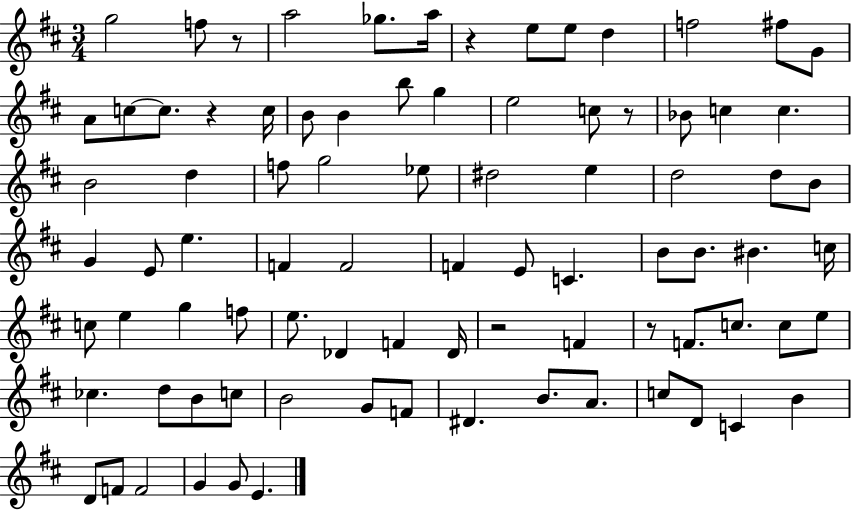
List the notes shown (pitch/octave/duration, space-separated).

G5/h F5/e R/e A5/h Gb5/e. A5/s R/q E5/e E5/e D5/q F5/h F#5/e G4/e A4/e C5/e C5/e. R/q C5/s B4/e B4/q B5/e G5/q E5/h C5/e R/e Bb4/e C5/q C5/q. B4/h D5/q F5/e G5/h Eb5/e D#5/h E5/q D5/h D5/e B4/e G4/q E4/e E5/q. F4/q F4/h F4/q E4/e C4/q. B4/e B4/e. B#4/q. C5/s C5/e E5/q G5/q F5/e E5/e. Db4/q F4/q Db4/s R/h F4/q R/e F4/e. C5/e. C5/e E5/e Cb5/q. D5/e B4/e C5/e B4/h G4/e F4/e D#4/q. B4/e. A4/e. C5/e D4/e C4/q B4/q D4/e F4/e F4/h G4/q G4/e E4/q.